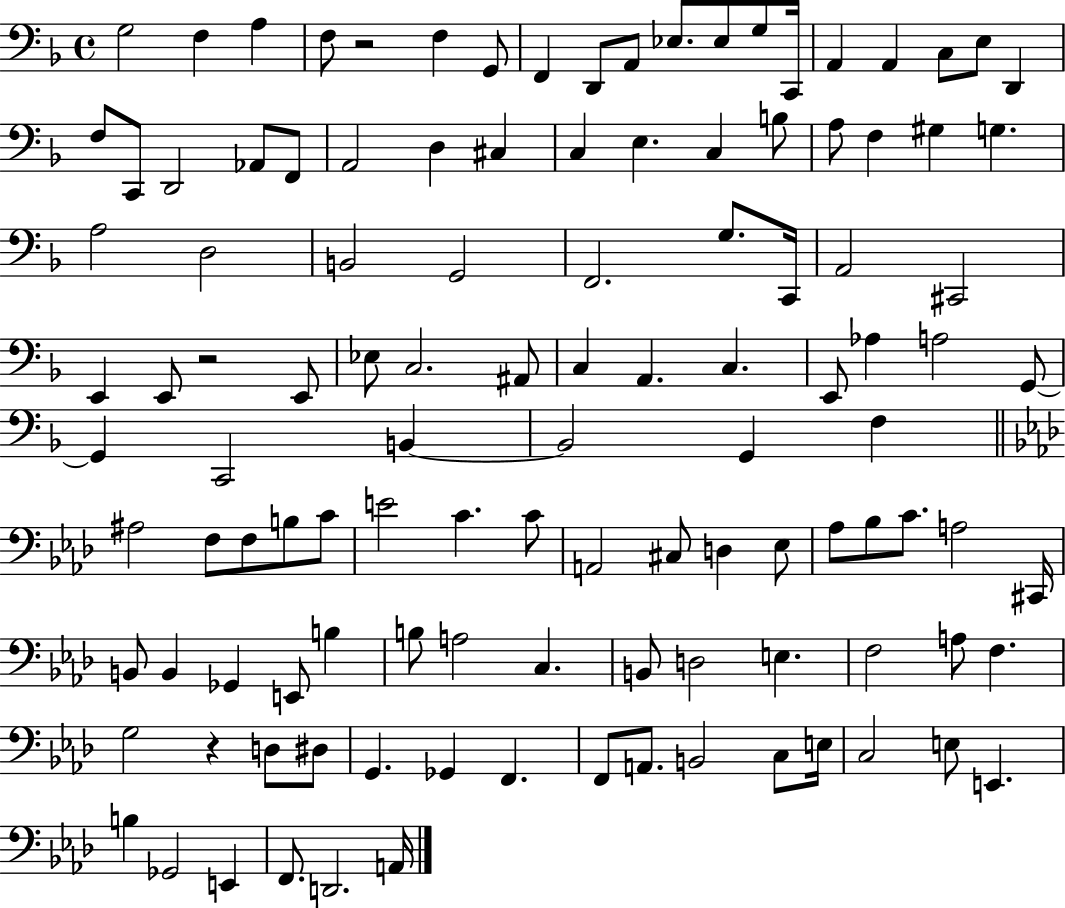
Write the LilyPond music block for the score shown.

{
  \clef bass
  \time 4/4
  \defaultTimeSignature
  \key f \major
  g2 f4 a4 | f8 r2 f4 g,8 | f,4 d,8 a,8 ees8. ees8 g8 c,16 | a,4 a,4 c8 e8 d,4 | \break f8 c,8 d,2 aes,8 f,8 | a,2 d4 cis4 | c4 e4. c4 b8 | a8 f4 gis4 g4. | \break a2 d2 | b,2 g,2 | f,2. g8. c,16 | a,2 cis,2 | \break e,4 e,8 r2 e,8 | ees8 c2. ais,8 | c4 a,4. c4. | e,8 aes4 a2 g,8~ | \break g,4 c,2 b,4~ | b,2 g,4 f4 | \bar "||" \break \key aes \major ais2 f8 f8 b8 c'8 | e'2 c'4. c'8 | a,2 cis8 d4 ees8 | aes8 bes8 c'8. a2 cis,16 | \break b,8 b,4 ges,4 e,8 b4 | b8 a2 c4. | b,8 d2 e4. | f2 a8 f4. | \break g2 r4 d8 dis8 | g,4. ges,4 f,4. | f,8 a,8. b,2 c8 e16 | c2 e8 e,4. | \break b4 ges,2 e,4 | f,8. d,2. a,16 | \bar "|."
}